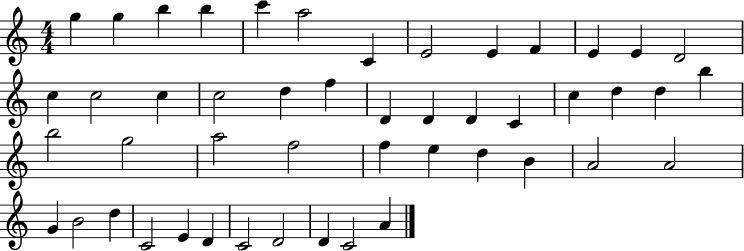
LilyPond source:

{
  \clef treble
  \numericTimeSignature
  \time 4/4
  \key c \major
  g''4 g''4 b''4 b''4 | c'''4 a''2 c'4 | e'2 e'4 f'4 | e'4 e'4 d'2 | \break c''4 c''2 c''4 | c''2 d''4 f''4 | d'4 d'4 d'4 c'4 | c''4 d''4 d''4 b''4 | \break b''2 g''2 | a''2 f''2 | f''4 e''4 d''4 b'4 | a'2 a'2 | \break g'4 b'2 d''4 | c'2 e'4 d'4 | c'2 d'2 | d'4 c'2 a'4 | \break \bar "|."
}